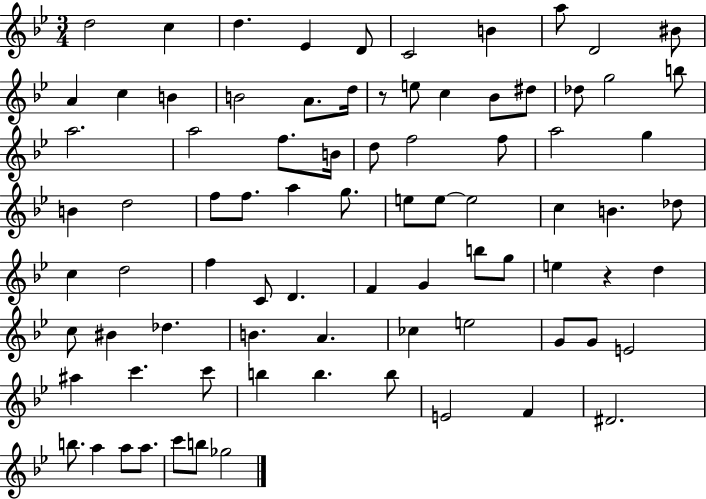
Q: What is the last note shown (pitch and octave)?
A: Gb5